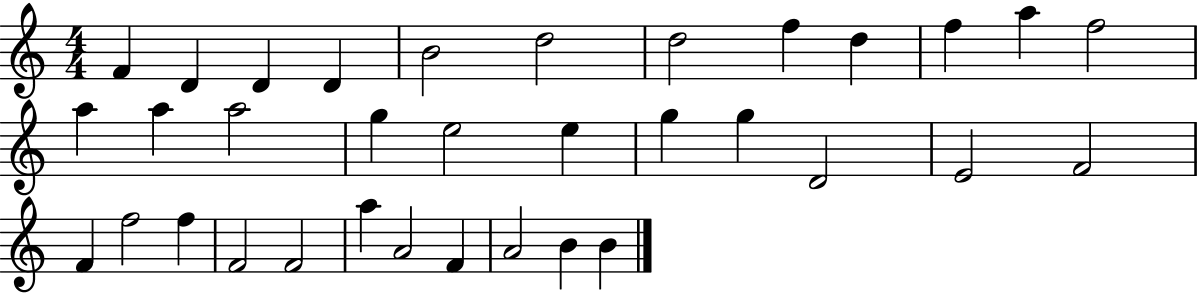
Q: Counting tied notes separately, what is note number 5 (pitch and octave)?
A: B4